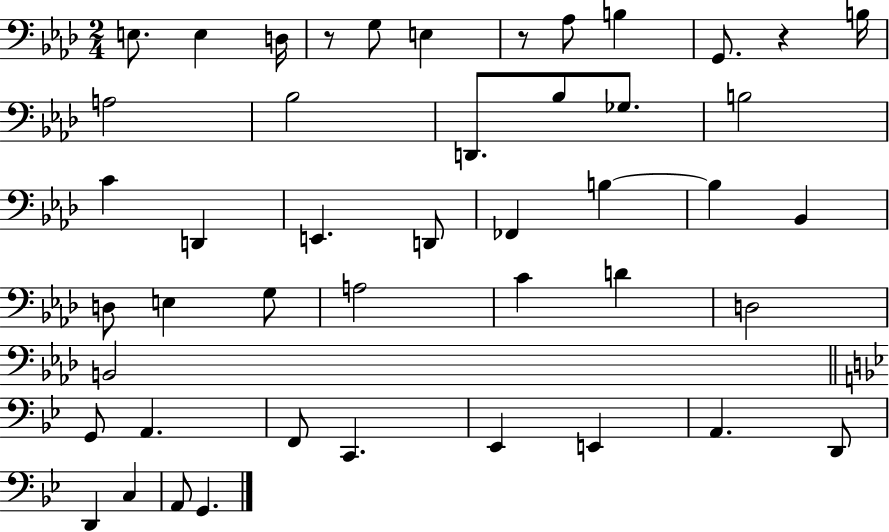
X:1
T:
M:2/4
L:1/8
K:Ab clef=bass
=E,3/2 =E,2 =D,/2 | z G, =E,2 | z A, =B,2 | G,,3/2 z2 =B,/2 |
=A,4 | B,4 | =D,,3/2 B, _G,3/2 | =B,4 |
C2 =D,,2 | =E,,3 =D,, | _F,,2 =B,2- | =B,2 _B,,2 |
=D, =E,2 G, | =A,4 | C2 =D2 | =D,4 |
=B,,4 ||
K:Bb clef=bass
G,, A,,3 | F,, C,,3 | E,,2 =E,,2 | A,,3 D,, |
D,,2 C,2 | A,, G,,3 |]